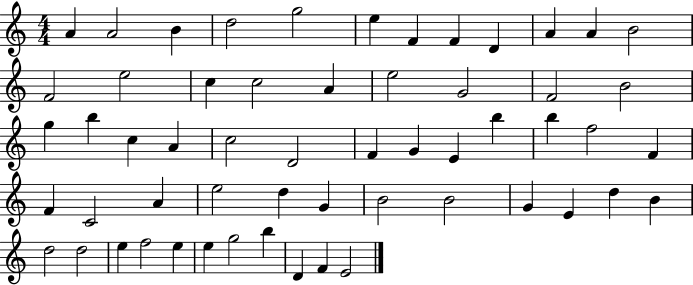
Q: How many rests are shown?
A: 0